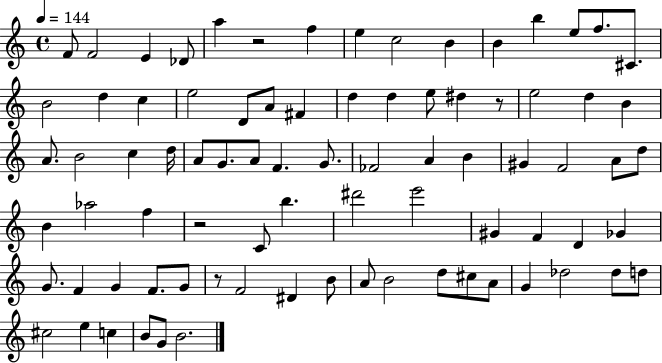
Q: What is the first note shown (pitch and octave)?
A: F4